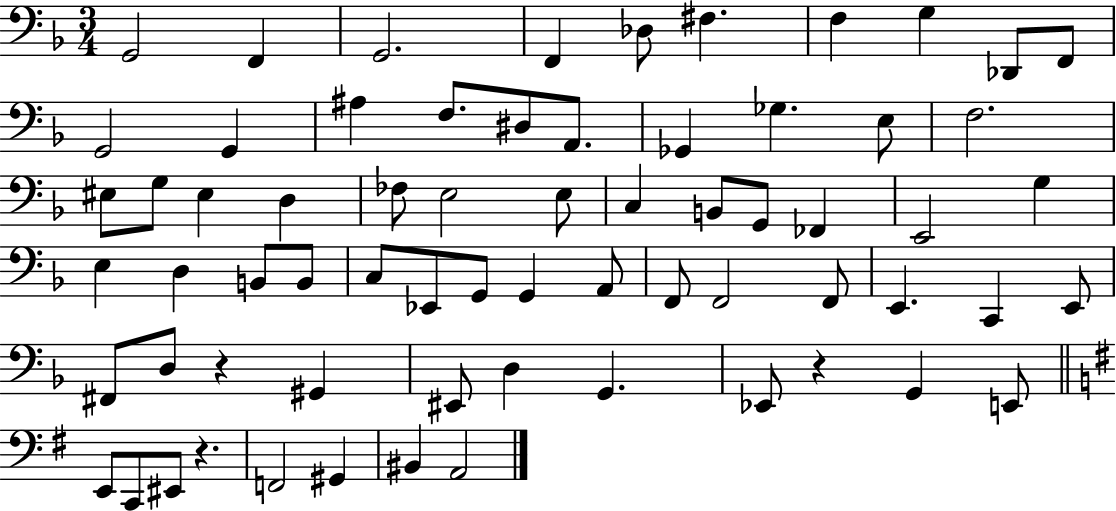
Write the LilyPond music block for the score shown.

{
  \clef bass
  \numericTimeSignature
  \time 3/4
  \key f \major
  g,2 f,4 | g,2. | f,4 des8 fis4. | f4 g4 des,8 f,8 | \break g,2 g,4 | ais4 f8. dis8 a,8. | ges,4 ges4. e8 | f2. | \break eis8 g8 eis4 d4 | fes8 e2 e8 | c4 b,8 g,8 fes,4 | e,2 g4 | \break e4 d4 b,8 b,8 | c8 ees,8 g,8 g,4 a,8 | f,8 f,2 f,8 | e,4. c,4 e,8 | \break fis,8 d8 r4 gis,4 | eis,8 d4 g,4. | ees,8 r4 g,4 e,8 | \bar "||" \break \key e \minor e,8 c,8 eis,8 r4. | f,2 gis,4 | bis,4 a,2 | \bar "|."
}